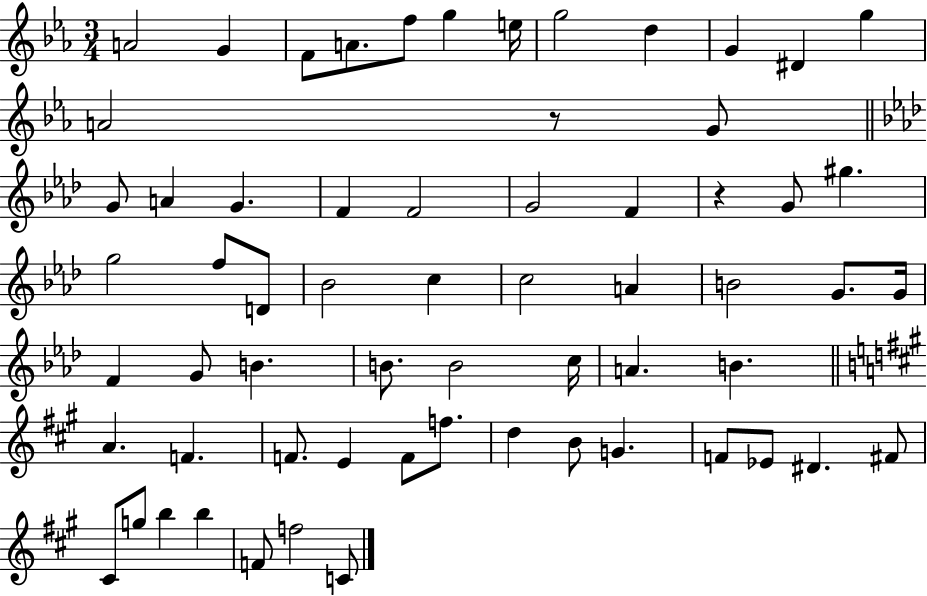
X:1
T:
M:3/4
L:1/8
K:Eb
=A4 G2 | F =A3/2 f g2 =e/2 | g4 d2 | G2 ^D2 g2 |
=A4 z G ||
K:Ab
G =A2 G3 | F2 F4 | G4 F2 | z2 G ^g3 |
g4 f =D | B4 c2 | c4 =A2 | =B4 G3/2 G/2 |
F2 G =B3 | =B3/2 =B4 c/2 | =A3 =B3 ||
K:A
A3 =F3 | =F3/2 E2 =F =f3/2 | d2 B =G3 | =F _E ^D3 ^F |
C =g b2 b2 | =F =f4 =C |]